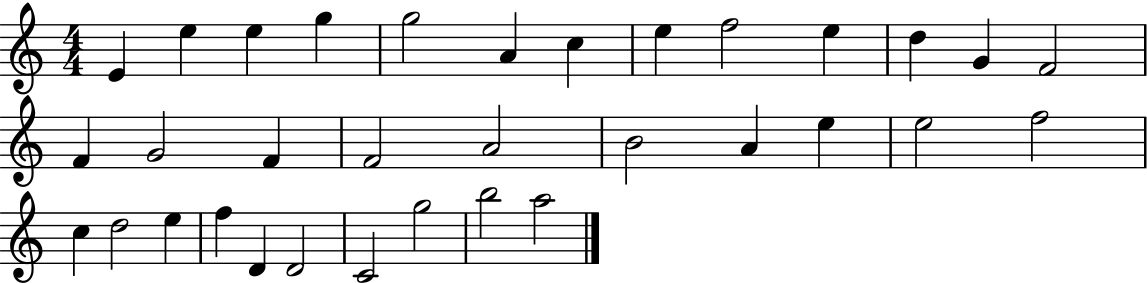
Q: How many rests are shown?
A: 0